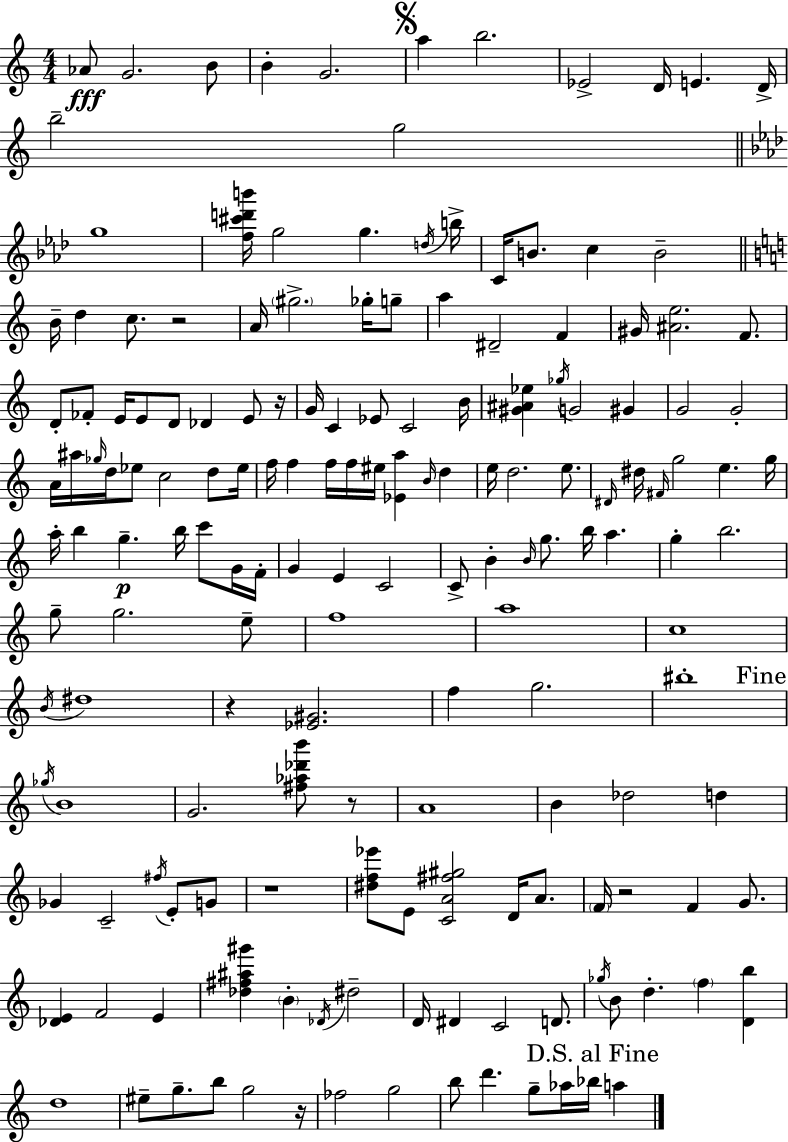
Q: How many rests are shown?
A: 7